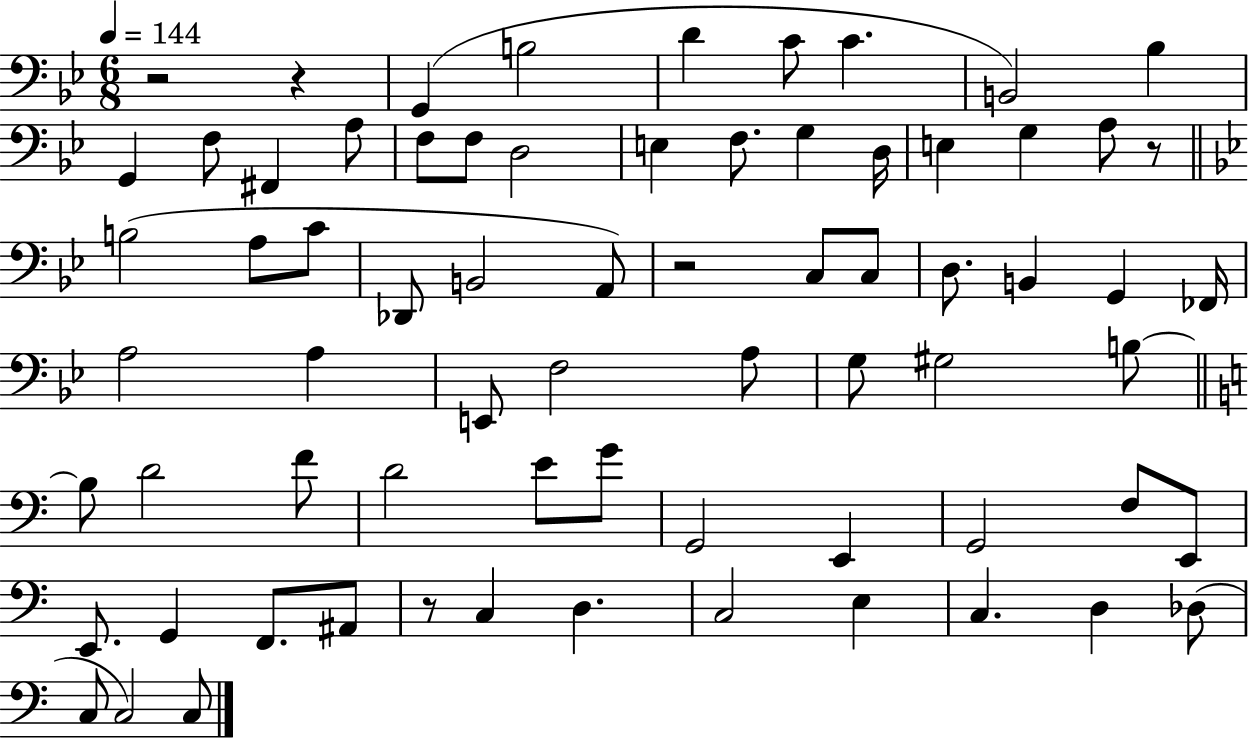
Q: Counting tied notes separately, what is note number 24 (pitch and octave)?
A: C4